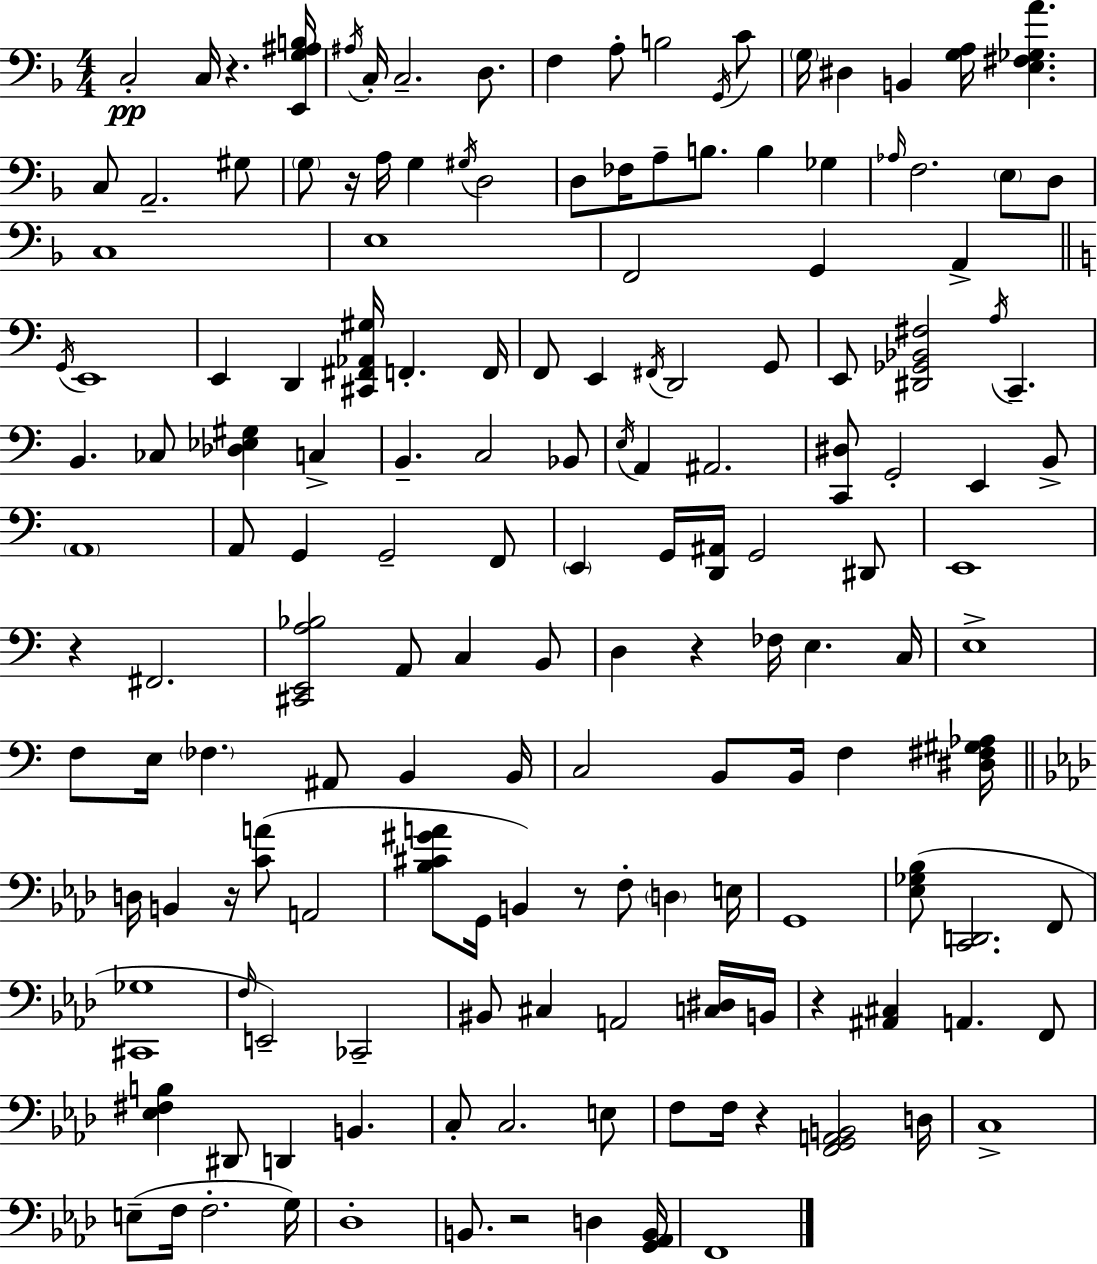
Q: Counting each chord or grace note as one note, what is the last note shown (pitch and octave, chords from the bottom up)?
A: F2